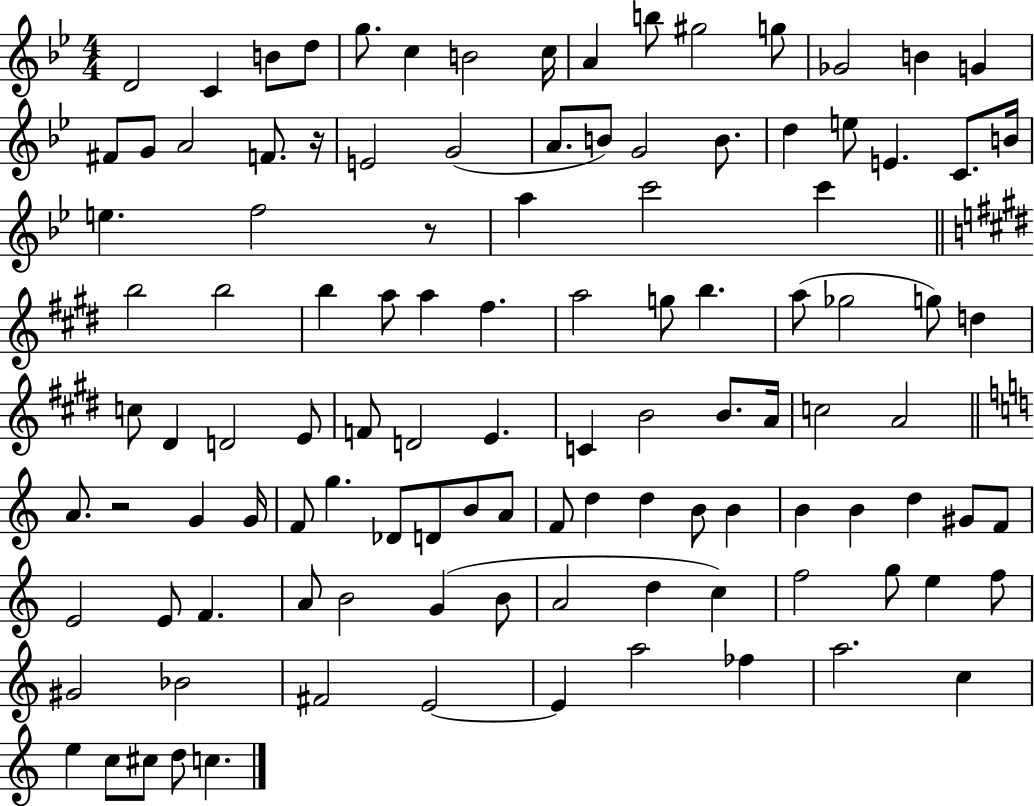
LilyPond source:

{
  \clef treble
  \numericTimeSignature
  \time 4/4
  \key bes \major
  d'2 c'4 b'8 d''8 | g''8. c''4 b'2 c''16 | a'4 b''8 gis''2 g''8 | ges'2 b'4 g'4 | \break fis'8 g'8 a'2 f'8. r16 | e'2 g'2( | a'8. b'8) g'2 b'8. | d''4 e''8 e'4. c'8. b'16 | \break e''4. f''2 r8 | a''4 c'''2 c'''4 | \bar "||" \break \key e \major b''2 b''2 | b''4 a''8 a''4 fis''4. | a''2 g''8 b''4. | a''8( ges''2 g''8) d''4 | \break c''8 dis'4 d'2 e'8 | f'8 d'2 e'4. | c'4 b'2 b'8. a'16 | c''2 a'2 | \break \bar "||" \break \key c \major a'8. r2 g'4 g'16 | f'8 g''4. des'8 d'8 b'8 a'8 | f'8 d''4 d''4 b'8 b'4 | b'4 b'4 d''4 gis'8 f'8 | \break e'2 e'8 f'4. | a'8 b'2 g'4( b'8 | a'2 d''4 c''4) | f''2 g''8 e''4 f''8 | \break gis'2 bes'2 | fis'2 e'2~ | e'4 a''2 fes''4 | a''2. c''4 | \break e''4 c''8 cis''8 d''8 c''4. | \bar "|."
}